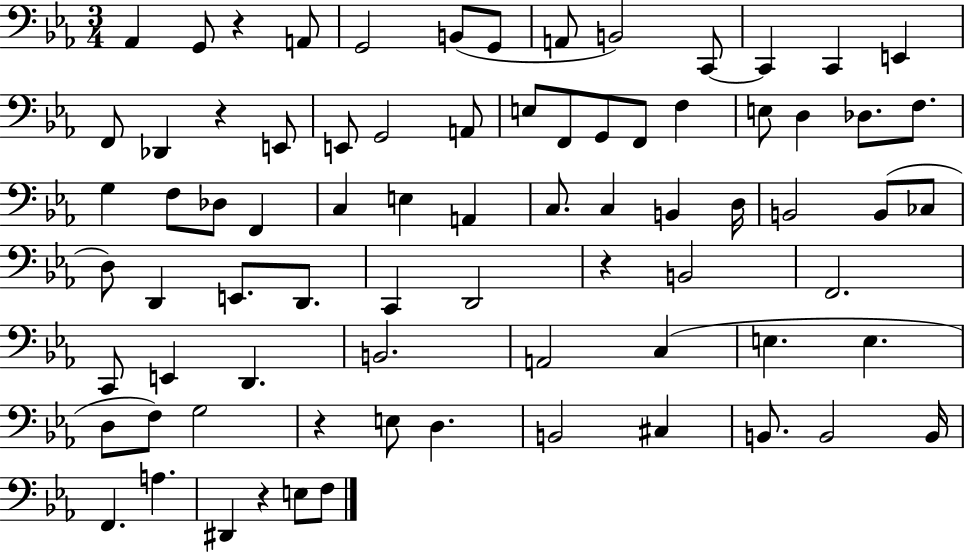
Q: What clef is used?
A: bass